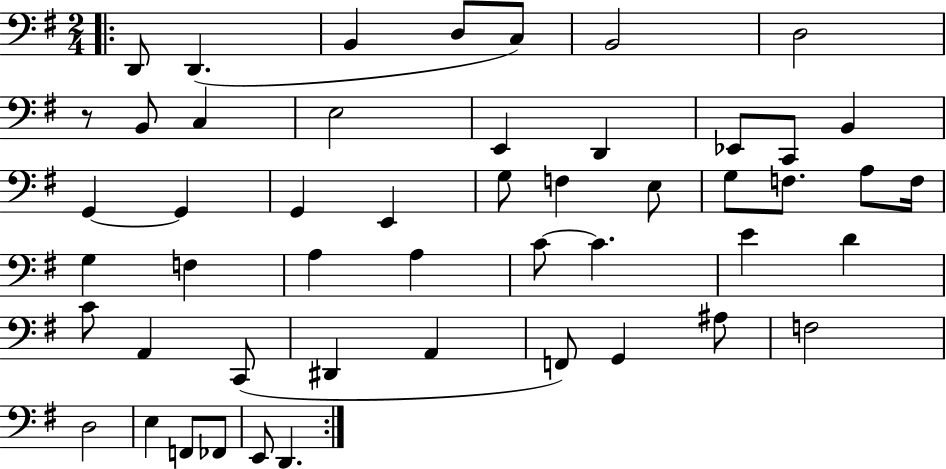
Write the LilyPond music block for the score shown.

{
  \clef bass
  \numericTimeSignature
  \time 2/4
  \key g \major
  \repeat volta 2 { \bar ".|:" d,8 d,4.( | b,4 d8 c8) | b,2 | d2 | \break r8 b,8 c4 | e2 | e,4 d,4 | ees,8 c,8 b,4 | \break g,4~ g,4 | g,4 e,4 | g8 f4 e8 | g8 f8. a8 f16 | \break g4 f4 | a4 a4 | c'8~ c'4. | e'4 d'4 | \break c'8 a,4 c,8( | dis,4 a,4 | f,8) g,4 ais8 | f2 | \break d2 | e4 f,8 fes,8 | e,8 d,4. | }
}